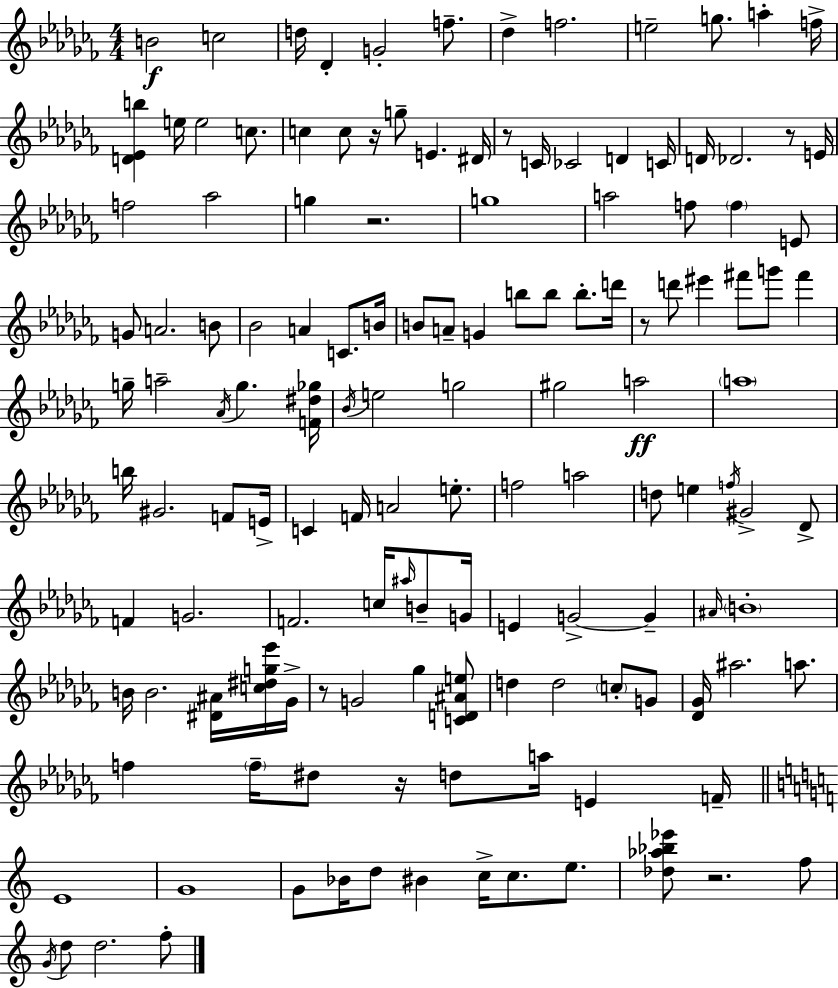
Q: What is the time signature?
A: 4/4